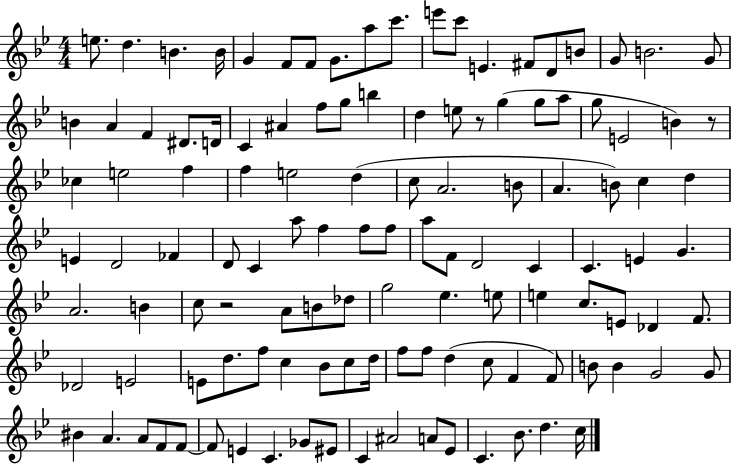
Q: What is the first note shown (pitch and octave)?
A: E5